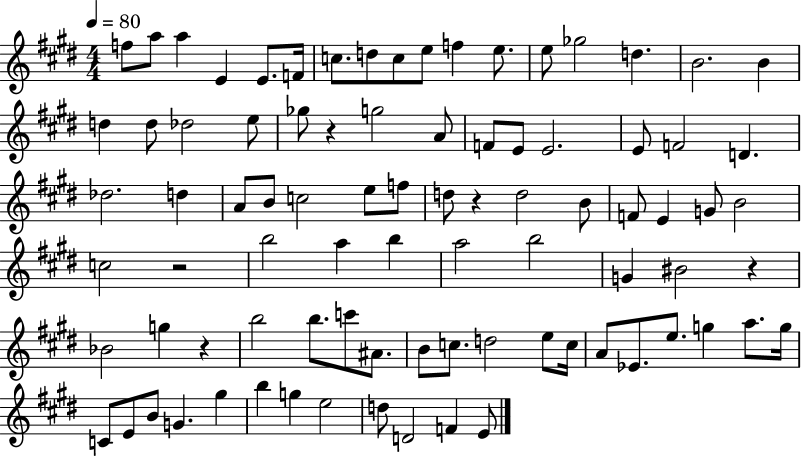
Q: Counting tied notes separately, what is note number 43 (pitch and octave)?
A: G4